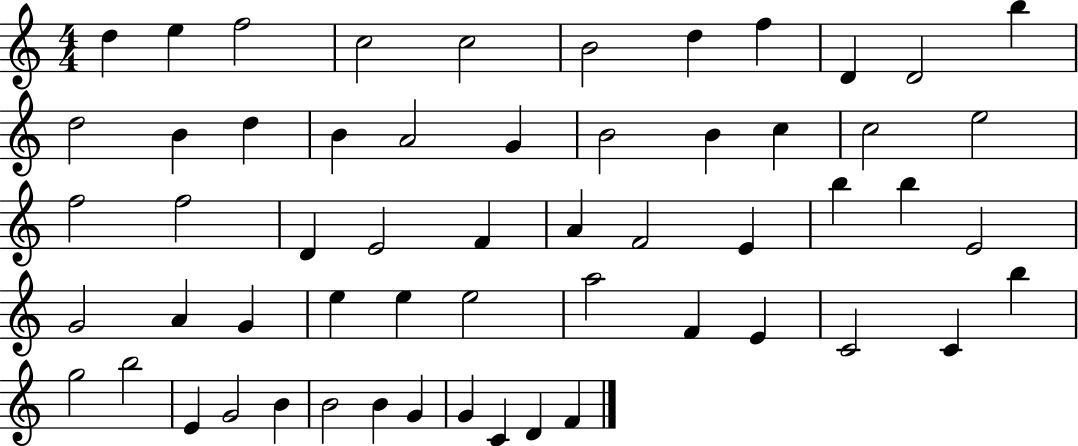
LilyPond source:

{
  \clef treble
  \numericTimeSignature
  \time 4/4
  \key c \major
  d''4 e''4 f''2 | c''2 c''2 | b'2 d''4 f''4 | d'4 d'2 b''4 | \break d''2 b'4 d''4 | b'4 a'2 g'4 | b'2 b'4 c''4 | c''2 e''2 | \break f''2 f''2 | d'4 e'2 f'4 | a'4 f'2 e'4 | b''4 b''4 e'2 | \break g'2 a'4 g'4 | e''4 e''4 e''2 | a''2 f'4 e'4 | c'2 c'4 b''4 | \break g''2 b''2 | e'4 g'2 b'4 | b'2 b'4 g'4 | g'4 c'4 d'4 f'4 | \break \bar "|."
}